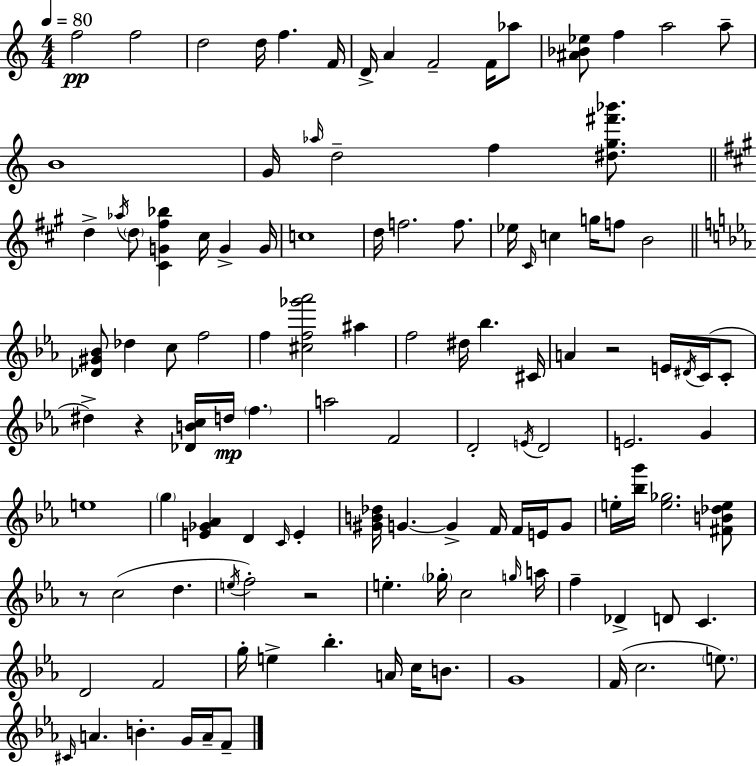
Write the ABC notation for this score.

X:1
T:
M:4/4
L:1/8
Q:1/4=80
K:C
!pp!f4 f4 | d4 d/2 f3 F/2 | !accent!D/2 A2 !tenuto!F4 F/2 _a | [^A_B_e] f2 =a4 !tenuto!=a |
B8 | G/2 {_a/2} !tenuto!d4 f2 [^dg^f'_b']3/2 ||
K:A
!accent!d2 {/_a/2} d [C=Gf_b]2 c/2 !accent!=G2 =G/2 | =c8 | d/2 =f6 =f3/2 | _e/2 {C/2} =c2 =g/2 =f B4 ||
K:Eb
[_D^GB] _d2 c f4 | f2 [^cf_g'a']4 ^a2 | f4 ^d/2 b3 ^C/2 | =A2 z4 =E/2 {/^D/2} (C/2 .C |
!accent!^d2) z2 [_D=Bc]/2 !mp!=d/2 f3 | =a4 F4 | .D4 {/=E/2} D4 | =E6 G2 |
=e8 | g2 [=E_GA]2 D2 {C/2} .=E2 | [^G=B_d]/2 =G3- !accent!=G2 F/2 F/2 =E/2 =G | .=e/2 [bg']/2 [=e_g]6 [^F=B_d=e] |
z (c4 d3 | {/=e/2} .f4) z4 | .=e3 ._g/2 c4 {=g/2} =a/2 | !tenuto!f2 !accent!_D2 =D C3 |
D4 F4 | .g/2 !accent!=e2 .b3 =A/2 c/2 =B3/2 | G8 | (F/2 c6 =e3/2) |
{^C/2} =A3 .=B3 G/2 !tenuto!=A/2 !tenuto!F |]